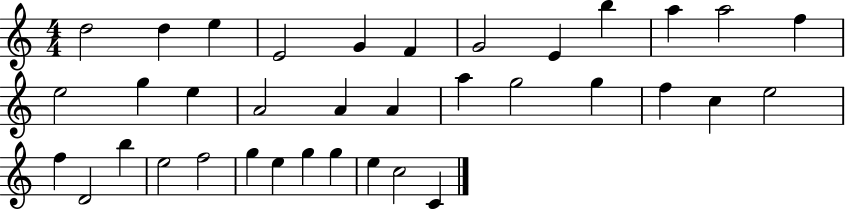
D5/h D5/q E5/q E4/h G4/q F4/q G4/h E4/q B5/q A5/q A5/h F5/q E5/h G5/q E5/q A4/h A4/q A4/q A5/q G5/h G5/q F5/q C5/q E5/h F5/q D4/h B5/q E5/h F5/h G5/q E5/q G5/q G5/q E5/q C5/h C4/q